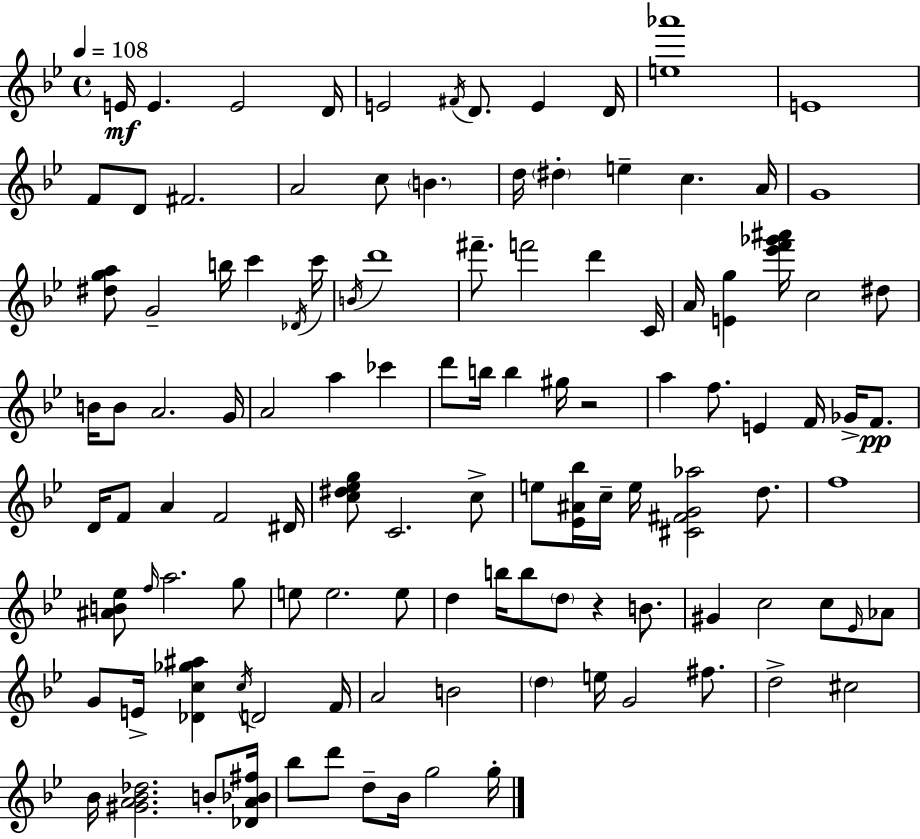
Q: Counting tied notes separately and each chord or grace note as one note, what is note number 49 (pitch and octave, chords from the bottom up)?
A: B5